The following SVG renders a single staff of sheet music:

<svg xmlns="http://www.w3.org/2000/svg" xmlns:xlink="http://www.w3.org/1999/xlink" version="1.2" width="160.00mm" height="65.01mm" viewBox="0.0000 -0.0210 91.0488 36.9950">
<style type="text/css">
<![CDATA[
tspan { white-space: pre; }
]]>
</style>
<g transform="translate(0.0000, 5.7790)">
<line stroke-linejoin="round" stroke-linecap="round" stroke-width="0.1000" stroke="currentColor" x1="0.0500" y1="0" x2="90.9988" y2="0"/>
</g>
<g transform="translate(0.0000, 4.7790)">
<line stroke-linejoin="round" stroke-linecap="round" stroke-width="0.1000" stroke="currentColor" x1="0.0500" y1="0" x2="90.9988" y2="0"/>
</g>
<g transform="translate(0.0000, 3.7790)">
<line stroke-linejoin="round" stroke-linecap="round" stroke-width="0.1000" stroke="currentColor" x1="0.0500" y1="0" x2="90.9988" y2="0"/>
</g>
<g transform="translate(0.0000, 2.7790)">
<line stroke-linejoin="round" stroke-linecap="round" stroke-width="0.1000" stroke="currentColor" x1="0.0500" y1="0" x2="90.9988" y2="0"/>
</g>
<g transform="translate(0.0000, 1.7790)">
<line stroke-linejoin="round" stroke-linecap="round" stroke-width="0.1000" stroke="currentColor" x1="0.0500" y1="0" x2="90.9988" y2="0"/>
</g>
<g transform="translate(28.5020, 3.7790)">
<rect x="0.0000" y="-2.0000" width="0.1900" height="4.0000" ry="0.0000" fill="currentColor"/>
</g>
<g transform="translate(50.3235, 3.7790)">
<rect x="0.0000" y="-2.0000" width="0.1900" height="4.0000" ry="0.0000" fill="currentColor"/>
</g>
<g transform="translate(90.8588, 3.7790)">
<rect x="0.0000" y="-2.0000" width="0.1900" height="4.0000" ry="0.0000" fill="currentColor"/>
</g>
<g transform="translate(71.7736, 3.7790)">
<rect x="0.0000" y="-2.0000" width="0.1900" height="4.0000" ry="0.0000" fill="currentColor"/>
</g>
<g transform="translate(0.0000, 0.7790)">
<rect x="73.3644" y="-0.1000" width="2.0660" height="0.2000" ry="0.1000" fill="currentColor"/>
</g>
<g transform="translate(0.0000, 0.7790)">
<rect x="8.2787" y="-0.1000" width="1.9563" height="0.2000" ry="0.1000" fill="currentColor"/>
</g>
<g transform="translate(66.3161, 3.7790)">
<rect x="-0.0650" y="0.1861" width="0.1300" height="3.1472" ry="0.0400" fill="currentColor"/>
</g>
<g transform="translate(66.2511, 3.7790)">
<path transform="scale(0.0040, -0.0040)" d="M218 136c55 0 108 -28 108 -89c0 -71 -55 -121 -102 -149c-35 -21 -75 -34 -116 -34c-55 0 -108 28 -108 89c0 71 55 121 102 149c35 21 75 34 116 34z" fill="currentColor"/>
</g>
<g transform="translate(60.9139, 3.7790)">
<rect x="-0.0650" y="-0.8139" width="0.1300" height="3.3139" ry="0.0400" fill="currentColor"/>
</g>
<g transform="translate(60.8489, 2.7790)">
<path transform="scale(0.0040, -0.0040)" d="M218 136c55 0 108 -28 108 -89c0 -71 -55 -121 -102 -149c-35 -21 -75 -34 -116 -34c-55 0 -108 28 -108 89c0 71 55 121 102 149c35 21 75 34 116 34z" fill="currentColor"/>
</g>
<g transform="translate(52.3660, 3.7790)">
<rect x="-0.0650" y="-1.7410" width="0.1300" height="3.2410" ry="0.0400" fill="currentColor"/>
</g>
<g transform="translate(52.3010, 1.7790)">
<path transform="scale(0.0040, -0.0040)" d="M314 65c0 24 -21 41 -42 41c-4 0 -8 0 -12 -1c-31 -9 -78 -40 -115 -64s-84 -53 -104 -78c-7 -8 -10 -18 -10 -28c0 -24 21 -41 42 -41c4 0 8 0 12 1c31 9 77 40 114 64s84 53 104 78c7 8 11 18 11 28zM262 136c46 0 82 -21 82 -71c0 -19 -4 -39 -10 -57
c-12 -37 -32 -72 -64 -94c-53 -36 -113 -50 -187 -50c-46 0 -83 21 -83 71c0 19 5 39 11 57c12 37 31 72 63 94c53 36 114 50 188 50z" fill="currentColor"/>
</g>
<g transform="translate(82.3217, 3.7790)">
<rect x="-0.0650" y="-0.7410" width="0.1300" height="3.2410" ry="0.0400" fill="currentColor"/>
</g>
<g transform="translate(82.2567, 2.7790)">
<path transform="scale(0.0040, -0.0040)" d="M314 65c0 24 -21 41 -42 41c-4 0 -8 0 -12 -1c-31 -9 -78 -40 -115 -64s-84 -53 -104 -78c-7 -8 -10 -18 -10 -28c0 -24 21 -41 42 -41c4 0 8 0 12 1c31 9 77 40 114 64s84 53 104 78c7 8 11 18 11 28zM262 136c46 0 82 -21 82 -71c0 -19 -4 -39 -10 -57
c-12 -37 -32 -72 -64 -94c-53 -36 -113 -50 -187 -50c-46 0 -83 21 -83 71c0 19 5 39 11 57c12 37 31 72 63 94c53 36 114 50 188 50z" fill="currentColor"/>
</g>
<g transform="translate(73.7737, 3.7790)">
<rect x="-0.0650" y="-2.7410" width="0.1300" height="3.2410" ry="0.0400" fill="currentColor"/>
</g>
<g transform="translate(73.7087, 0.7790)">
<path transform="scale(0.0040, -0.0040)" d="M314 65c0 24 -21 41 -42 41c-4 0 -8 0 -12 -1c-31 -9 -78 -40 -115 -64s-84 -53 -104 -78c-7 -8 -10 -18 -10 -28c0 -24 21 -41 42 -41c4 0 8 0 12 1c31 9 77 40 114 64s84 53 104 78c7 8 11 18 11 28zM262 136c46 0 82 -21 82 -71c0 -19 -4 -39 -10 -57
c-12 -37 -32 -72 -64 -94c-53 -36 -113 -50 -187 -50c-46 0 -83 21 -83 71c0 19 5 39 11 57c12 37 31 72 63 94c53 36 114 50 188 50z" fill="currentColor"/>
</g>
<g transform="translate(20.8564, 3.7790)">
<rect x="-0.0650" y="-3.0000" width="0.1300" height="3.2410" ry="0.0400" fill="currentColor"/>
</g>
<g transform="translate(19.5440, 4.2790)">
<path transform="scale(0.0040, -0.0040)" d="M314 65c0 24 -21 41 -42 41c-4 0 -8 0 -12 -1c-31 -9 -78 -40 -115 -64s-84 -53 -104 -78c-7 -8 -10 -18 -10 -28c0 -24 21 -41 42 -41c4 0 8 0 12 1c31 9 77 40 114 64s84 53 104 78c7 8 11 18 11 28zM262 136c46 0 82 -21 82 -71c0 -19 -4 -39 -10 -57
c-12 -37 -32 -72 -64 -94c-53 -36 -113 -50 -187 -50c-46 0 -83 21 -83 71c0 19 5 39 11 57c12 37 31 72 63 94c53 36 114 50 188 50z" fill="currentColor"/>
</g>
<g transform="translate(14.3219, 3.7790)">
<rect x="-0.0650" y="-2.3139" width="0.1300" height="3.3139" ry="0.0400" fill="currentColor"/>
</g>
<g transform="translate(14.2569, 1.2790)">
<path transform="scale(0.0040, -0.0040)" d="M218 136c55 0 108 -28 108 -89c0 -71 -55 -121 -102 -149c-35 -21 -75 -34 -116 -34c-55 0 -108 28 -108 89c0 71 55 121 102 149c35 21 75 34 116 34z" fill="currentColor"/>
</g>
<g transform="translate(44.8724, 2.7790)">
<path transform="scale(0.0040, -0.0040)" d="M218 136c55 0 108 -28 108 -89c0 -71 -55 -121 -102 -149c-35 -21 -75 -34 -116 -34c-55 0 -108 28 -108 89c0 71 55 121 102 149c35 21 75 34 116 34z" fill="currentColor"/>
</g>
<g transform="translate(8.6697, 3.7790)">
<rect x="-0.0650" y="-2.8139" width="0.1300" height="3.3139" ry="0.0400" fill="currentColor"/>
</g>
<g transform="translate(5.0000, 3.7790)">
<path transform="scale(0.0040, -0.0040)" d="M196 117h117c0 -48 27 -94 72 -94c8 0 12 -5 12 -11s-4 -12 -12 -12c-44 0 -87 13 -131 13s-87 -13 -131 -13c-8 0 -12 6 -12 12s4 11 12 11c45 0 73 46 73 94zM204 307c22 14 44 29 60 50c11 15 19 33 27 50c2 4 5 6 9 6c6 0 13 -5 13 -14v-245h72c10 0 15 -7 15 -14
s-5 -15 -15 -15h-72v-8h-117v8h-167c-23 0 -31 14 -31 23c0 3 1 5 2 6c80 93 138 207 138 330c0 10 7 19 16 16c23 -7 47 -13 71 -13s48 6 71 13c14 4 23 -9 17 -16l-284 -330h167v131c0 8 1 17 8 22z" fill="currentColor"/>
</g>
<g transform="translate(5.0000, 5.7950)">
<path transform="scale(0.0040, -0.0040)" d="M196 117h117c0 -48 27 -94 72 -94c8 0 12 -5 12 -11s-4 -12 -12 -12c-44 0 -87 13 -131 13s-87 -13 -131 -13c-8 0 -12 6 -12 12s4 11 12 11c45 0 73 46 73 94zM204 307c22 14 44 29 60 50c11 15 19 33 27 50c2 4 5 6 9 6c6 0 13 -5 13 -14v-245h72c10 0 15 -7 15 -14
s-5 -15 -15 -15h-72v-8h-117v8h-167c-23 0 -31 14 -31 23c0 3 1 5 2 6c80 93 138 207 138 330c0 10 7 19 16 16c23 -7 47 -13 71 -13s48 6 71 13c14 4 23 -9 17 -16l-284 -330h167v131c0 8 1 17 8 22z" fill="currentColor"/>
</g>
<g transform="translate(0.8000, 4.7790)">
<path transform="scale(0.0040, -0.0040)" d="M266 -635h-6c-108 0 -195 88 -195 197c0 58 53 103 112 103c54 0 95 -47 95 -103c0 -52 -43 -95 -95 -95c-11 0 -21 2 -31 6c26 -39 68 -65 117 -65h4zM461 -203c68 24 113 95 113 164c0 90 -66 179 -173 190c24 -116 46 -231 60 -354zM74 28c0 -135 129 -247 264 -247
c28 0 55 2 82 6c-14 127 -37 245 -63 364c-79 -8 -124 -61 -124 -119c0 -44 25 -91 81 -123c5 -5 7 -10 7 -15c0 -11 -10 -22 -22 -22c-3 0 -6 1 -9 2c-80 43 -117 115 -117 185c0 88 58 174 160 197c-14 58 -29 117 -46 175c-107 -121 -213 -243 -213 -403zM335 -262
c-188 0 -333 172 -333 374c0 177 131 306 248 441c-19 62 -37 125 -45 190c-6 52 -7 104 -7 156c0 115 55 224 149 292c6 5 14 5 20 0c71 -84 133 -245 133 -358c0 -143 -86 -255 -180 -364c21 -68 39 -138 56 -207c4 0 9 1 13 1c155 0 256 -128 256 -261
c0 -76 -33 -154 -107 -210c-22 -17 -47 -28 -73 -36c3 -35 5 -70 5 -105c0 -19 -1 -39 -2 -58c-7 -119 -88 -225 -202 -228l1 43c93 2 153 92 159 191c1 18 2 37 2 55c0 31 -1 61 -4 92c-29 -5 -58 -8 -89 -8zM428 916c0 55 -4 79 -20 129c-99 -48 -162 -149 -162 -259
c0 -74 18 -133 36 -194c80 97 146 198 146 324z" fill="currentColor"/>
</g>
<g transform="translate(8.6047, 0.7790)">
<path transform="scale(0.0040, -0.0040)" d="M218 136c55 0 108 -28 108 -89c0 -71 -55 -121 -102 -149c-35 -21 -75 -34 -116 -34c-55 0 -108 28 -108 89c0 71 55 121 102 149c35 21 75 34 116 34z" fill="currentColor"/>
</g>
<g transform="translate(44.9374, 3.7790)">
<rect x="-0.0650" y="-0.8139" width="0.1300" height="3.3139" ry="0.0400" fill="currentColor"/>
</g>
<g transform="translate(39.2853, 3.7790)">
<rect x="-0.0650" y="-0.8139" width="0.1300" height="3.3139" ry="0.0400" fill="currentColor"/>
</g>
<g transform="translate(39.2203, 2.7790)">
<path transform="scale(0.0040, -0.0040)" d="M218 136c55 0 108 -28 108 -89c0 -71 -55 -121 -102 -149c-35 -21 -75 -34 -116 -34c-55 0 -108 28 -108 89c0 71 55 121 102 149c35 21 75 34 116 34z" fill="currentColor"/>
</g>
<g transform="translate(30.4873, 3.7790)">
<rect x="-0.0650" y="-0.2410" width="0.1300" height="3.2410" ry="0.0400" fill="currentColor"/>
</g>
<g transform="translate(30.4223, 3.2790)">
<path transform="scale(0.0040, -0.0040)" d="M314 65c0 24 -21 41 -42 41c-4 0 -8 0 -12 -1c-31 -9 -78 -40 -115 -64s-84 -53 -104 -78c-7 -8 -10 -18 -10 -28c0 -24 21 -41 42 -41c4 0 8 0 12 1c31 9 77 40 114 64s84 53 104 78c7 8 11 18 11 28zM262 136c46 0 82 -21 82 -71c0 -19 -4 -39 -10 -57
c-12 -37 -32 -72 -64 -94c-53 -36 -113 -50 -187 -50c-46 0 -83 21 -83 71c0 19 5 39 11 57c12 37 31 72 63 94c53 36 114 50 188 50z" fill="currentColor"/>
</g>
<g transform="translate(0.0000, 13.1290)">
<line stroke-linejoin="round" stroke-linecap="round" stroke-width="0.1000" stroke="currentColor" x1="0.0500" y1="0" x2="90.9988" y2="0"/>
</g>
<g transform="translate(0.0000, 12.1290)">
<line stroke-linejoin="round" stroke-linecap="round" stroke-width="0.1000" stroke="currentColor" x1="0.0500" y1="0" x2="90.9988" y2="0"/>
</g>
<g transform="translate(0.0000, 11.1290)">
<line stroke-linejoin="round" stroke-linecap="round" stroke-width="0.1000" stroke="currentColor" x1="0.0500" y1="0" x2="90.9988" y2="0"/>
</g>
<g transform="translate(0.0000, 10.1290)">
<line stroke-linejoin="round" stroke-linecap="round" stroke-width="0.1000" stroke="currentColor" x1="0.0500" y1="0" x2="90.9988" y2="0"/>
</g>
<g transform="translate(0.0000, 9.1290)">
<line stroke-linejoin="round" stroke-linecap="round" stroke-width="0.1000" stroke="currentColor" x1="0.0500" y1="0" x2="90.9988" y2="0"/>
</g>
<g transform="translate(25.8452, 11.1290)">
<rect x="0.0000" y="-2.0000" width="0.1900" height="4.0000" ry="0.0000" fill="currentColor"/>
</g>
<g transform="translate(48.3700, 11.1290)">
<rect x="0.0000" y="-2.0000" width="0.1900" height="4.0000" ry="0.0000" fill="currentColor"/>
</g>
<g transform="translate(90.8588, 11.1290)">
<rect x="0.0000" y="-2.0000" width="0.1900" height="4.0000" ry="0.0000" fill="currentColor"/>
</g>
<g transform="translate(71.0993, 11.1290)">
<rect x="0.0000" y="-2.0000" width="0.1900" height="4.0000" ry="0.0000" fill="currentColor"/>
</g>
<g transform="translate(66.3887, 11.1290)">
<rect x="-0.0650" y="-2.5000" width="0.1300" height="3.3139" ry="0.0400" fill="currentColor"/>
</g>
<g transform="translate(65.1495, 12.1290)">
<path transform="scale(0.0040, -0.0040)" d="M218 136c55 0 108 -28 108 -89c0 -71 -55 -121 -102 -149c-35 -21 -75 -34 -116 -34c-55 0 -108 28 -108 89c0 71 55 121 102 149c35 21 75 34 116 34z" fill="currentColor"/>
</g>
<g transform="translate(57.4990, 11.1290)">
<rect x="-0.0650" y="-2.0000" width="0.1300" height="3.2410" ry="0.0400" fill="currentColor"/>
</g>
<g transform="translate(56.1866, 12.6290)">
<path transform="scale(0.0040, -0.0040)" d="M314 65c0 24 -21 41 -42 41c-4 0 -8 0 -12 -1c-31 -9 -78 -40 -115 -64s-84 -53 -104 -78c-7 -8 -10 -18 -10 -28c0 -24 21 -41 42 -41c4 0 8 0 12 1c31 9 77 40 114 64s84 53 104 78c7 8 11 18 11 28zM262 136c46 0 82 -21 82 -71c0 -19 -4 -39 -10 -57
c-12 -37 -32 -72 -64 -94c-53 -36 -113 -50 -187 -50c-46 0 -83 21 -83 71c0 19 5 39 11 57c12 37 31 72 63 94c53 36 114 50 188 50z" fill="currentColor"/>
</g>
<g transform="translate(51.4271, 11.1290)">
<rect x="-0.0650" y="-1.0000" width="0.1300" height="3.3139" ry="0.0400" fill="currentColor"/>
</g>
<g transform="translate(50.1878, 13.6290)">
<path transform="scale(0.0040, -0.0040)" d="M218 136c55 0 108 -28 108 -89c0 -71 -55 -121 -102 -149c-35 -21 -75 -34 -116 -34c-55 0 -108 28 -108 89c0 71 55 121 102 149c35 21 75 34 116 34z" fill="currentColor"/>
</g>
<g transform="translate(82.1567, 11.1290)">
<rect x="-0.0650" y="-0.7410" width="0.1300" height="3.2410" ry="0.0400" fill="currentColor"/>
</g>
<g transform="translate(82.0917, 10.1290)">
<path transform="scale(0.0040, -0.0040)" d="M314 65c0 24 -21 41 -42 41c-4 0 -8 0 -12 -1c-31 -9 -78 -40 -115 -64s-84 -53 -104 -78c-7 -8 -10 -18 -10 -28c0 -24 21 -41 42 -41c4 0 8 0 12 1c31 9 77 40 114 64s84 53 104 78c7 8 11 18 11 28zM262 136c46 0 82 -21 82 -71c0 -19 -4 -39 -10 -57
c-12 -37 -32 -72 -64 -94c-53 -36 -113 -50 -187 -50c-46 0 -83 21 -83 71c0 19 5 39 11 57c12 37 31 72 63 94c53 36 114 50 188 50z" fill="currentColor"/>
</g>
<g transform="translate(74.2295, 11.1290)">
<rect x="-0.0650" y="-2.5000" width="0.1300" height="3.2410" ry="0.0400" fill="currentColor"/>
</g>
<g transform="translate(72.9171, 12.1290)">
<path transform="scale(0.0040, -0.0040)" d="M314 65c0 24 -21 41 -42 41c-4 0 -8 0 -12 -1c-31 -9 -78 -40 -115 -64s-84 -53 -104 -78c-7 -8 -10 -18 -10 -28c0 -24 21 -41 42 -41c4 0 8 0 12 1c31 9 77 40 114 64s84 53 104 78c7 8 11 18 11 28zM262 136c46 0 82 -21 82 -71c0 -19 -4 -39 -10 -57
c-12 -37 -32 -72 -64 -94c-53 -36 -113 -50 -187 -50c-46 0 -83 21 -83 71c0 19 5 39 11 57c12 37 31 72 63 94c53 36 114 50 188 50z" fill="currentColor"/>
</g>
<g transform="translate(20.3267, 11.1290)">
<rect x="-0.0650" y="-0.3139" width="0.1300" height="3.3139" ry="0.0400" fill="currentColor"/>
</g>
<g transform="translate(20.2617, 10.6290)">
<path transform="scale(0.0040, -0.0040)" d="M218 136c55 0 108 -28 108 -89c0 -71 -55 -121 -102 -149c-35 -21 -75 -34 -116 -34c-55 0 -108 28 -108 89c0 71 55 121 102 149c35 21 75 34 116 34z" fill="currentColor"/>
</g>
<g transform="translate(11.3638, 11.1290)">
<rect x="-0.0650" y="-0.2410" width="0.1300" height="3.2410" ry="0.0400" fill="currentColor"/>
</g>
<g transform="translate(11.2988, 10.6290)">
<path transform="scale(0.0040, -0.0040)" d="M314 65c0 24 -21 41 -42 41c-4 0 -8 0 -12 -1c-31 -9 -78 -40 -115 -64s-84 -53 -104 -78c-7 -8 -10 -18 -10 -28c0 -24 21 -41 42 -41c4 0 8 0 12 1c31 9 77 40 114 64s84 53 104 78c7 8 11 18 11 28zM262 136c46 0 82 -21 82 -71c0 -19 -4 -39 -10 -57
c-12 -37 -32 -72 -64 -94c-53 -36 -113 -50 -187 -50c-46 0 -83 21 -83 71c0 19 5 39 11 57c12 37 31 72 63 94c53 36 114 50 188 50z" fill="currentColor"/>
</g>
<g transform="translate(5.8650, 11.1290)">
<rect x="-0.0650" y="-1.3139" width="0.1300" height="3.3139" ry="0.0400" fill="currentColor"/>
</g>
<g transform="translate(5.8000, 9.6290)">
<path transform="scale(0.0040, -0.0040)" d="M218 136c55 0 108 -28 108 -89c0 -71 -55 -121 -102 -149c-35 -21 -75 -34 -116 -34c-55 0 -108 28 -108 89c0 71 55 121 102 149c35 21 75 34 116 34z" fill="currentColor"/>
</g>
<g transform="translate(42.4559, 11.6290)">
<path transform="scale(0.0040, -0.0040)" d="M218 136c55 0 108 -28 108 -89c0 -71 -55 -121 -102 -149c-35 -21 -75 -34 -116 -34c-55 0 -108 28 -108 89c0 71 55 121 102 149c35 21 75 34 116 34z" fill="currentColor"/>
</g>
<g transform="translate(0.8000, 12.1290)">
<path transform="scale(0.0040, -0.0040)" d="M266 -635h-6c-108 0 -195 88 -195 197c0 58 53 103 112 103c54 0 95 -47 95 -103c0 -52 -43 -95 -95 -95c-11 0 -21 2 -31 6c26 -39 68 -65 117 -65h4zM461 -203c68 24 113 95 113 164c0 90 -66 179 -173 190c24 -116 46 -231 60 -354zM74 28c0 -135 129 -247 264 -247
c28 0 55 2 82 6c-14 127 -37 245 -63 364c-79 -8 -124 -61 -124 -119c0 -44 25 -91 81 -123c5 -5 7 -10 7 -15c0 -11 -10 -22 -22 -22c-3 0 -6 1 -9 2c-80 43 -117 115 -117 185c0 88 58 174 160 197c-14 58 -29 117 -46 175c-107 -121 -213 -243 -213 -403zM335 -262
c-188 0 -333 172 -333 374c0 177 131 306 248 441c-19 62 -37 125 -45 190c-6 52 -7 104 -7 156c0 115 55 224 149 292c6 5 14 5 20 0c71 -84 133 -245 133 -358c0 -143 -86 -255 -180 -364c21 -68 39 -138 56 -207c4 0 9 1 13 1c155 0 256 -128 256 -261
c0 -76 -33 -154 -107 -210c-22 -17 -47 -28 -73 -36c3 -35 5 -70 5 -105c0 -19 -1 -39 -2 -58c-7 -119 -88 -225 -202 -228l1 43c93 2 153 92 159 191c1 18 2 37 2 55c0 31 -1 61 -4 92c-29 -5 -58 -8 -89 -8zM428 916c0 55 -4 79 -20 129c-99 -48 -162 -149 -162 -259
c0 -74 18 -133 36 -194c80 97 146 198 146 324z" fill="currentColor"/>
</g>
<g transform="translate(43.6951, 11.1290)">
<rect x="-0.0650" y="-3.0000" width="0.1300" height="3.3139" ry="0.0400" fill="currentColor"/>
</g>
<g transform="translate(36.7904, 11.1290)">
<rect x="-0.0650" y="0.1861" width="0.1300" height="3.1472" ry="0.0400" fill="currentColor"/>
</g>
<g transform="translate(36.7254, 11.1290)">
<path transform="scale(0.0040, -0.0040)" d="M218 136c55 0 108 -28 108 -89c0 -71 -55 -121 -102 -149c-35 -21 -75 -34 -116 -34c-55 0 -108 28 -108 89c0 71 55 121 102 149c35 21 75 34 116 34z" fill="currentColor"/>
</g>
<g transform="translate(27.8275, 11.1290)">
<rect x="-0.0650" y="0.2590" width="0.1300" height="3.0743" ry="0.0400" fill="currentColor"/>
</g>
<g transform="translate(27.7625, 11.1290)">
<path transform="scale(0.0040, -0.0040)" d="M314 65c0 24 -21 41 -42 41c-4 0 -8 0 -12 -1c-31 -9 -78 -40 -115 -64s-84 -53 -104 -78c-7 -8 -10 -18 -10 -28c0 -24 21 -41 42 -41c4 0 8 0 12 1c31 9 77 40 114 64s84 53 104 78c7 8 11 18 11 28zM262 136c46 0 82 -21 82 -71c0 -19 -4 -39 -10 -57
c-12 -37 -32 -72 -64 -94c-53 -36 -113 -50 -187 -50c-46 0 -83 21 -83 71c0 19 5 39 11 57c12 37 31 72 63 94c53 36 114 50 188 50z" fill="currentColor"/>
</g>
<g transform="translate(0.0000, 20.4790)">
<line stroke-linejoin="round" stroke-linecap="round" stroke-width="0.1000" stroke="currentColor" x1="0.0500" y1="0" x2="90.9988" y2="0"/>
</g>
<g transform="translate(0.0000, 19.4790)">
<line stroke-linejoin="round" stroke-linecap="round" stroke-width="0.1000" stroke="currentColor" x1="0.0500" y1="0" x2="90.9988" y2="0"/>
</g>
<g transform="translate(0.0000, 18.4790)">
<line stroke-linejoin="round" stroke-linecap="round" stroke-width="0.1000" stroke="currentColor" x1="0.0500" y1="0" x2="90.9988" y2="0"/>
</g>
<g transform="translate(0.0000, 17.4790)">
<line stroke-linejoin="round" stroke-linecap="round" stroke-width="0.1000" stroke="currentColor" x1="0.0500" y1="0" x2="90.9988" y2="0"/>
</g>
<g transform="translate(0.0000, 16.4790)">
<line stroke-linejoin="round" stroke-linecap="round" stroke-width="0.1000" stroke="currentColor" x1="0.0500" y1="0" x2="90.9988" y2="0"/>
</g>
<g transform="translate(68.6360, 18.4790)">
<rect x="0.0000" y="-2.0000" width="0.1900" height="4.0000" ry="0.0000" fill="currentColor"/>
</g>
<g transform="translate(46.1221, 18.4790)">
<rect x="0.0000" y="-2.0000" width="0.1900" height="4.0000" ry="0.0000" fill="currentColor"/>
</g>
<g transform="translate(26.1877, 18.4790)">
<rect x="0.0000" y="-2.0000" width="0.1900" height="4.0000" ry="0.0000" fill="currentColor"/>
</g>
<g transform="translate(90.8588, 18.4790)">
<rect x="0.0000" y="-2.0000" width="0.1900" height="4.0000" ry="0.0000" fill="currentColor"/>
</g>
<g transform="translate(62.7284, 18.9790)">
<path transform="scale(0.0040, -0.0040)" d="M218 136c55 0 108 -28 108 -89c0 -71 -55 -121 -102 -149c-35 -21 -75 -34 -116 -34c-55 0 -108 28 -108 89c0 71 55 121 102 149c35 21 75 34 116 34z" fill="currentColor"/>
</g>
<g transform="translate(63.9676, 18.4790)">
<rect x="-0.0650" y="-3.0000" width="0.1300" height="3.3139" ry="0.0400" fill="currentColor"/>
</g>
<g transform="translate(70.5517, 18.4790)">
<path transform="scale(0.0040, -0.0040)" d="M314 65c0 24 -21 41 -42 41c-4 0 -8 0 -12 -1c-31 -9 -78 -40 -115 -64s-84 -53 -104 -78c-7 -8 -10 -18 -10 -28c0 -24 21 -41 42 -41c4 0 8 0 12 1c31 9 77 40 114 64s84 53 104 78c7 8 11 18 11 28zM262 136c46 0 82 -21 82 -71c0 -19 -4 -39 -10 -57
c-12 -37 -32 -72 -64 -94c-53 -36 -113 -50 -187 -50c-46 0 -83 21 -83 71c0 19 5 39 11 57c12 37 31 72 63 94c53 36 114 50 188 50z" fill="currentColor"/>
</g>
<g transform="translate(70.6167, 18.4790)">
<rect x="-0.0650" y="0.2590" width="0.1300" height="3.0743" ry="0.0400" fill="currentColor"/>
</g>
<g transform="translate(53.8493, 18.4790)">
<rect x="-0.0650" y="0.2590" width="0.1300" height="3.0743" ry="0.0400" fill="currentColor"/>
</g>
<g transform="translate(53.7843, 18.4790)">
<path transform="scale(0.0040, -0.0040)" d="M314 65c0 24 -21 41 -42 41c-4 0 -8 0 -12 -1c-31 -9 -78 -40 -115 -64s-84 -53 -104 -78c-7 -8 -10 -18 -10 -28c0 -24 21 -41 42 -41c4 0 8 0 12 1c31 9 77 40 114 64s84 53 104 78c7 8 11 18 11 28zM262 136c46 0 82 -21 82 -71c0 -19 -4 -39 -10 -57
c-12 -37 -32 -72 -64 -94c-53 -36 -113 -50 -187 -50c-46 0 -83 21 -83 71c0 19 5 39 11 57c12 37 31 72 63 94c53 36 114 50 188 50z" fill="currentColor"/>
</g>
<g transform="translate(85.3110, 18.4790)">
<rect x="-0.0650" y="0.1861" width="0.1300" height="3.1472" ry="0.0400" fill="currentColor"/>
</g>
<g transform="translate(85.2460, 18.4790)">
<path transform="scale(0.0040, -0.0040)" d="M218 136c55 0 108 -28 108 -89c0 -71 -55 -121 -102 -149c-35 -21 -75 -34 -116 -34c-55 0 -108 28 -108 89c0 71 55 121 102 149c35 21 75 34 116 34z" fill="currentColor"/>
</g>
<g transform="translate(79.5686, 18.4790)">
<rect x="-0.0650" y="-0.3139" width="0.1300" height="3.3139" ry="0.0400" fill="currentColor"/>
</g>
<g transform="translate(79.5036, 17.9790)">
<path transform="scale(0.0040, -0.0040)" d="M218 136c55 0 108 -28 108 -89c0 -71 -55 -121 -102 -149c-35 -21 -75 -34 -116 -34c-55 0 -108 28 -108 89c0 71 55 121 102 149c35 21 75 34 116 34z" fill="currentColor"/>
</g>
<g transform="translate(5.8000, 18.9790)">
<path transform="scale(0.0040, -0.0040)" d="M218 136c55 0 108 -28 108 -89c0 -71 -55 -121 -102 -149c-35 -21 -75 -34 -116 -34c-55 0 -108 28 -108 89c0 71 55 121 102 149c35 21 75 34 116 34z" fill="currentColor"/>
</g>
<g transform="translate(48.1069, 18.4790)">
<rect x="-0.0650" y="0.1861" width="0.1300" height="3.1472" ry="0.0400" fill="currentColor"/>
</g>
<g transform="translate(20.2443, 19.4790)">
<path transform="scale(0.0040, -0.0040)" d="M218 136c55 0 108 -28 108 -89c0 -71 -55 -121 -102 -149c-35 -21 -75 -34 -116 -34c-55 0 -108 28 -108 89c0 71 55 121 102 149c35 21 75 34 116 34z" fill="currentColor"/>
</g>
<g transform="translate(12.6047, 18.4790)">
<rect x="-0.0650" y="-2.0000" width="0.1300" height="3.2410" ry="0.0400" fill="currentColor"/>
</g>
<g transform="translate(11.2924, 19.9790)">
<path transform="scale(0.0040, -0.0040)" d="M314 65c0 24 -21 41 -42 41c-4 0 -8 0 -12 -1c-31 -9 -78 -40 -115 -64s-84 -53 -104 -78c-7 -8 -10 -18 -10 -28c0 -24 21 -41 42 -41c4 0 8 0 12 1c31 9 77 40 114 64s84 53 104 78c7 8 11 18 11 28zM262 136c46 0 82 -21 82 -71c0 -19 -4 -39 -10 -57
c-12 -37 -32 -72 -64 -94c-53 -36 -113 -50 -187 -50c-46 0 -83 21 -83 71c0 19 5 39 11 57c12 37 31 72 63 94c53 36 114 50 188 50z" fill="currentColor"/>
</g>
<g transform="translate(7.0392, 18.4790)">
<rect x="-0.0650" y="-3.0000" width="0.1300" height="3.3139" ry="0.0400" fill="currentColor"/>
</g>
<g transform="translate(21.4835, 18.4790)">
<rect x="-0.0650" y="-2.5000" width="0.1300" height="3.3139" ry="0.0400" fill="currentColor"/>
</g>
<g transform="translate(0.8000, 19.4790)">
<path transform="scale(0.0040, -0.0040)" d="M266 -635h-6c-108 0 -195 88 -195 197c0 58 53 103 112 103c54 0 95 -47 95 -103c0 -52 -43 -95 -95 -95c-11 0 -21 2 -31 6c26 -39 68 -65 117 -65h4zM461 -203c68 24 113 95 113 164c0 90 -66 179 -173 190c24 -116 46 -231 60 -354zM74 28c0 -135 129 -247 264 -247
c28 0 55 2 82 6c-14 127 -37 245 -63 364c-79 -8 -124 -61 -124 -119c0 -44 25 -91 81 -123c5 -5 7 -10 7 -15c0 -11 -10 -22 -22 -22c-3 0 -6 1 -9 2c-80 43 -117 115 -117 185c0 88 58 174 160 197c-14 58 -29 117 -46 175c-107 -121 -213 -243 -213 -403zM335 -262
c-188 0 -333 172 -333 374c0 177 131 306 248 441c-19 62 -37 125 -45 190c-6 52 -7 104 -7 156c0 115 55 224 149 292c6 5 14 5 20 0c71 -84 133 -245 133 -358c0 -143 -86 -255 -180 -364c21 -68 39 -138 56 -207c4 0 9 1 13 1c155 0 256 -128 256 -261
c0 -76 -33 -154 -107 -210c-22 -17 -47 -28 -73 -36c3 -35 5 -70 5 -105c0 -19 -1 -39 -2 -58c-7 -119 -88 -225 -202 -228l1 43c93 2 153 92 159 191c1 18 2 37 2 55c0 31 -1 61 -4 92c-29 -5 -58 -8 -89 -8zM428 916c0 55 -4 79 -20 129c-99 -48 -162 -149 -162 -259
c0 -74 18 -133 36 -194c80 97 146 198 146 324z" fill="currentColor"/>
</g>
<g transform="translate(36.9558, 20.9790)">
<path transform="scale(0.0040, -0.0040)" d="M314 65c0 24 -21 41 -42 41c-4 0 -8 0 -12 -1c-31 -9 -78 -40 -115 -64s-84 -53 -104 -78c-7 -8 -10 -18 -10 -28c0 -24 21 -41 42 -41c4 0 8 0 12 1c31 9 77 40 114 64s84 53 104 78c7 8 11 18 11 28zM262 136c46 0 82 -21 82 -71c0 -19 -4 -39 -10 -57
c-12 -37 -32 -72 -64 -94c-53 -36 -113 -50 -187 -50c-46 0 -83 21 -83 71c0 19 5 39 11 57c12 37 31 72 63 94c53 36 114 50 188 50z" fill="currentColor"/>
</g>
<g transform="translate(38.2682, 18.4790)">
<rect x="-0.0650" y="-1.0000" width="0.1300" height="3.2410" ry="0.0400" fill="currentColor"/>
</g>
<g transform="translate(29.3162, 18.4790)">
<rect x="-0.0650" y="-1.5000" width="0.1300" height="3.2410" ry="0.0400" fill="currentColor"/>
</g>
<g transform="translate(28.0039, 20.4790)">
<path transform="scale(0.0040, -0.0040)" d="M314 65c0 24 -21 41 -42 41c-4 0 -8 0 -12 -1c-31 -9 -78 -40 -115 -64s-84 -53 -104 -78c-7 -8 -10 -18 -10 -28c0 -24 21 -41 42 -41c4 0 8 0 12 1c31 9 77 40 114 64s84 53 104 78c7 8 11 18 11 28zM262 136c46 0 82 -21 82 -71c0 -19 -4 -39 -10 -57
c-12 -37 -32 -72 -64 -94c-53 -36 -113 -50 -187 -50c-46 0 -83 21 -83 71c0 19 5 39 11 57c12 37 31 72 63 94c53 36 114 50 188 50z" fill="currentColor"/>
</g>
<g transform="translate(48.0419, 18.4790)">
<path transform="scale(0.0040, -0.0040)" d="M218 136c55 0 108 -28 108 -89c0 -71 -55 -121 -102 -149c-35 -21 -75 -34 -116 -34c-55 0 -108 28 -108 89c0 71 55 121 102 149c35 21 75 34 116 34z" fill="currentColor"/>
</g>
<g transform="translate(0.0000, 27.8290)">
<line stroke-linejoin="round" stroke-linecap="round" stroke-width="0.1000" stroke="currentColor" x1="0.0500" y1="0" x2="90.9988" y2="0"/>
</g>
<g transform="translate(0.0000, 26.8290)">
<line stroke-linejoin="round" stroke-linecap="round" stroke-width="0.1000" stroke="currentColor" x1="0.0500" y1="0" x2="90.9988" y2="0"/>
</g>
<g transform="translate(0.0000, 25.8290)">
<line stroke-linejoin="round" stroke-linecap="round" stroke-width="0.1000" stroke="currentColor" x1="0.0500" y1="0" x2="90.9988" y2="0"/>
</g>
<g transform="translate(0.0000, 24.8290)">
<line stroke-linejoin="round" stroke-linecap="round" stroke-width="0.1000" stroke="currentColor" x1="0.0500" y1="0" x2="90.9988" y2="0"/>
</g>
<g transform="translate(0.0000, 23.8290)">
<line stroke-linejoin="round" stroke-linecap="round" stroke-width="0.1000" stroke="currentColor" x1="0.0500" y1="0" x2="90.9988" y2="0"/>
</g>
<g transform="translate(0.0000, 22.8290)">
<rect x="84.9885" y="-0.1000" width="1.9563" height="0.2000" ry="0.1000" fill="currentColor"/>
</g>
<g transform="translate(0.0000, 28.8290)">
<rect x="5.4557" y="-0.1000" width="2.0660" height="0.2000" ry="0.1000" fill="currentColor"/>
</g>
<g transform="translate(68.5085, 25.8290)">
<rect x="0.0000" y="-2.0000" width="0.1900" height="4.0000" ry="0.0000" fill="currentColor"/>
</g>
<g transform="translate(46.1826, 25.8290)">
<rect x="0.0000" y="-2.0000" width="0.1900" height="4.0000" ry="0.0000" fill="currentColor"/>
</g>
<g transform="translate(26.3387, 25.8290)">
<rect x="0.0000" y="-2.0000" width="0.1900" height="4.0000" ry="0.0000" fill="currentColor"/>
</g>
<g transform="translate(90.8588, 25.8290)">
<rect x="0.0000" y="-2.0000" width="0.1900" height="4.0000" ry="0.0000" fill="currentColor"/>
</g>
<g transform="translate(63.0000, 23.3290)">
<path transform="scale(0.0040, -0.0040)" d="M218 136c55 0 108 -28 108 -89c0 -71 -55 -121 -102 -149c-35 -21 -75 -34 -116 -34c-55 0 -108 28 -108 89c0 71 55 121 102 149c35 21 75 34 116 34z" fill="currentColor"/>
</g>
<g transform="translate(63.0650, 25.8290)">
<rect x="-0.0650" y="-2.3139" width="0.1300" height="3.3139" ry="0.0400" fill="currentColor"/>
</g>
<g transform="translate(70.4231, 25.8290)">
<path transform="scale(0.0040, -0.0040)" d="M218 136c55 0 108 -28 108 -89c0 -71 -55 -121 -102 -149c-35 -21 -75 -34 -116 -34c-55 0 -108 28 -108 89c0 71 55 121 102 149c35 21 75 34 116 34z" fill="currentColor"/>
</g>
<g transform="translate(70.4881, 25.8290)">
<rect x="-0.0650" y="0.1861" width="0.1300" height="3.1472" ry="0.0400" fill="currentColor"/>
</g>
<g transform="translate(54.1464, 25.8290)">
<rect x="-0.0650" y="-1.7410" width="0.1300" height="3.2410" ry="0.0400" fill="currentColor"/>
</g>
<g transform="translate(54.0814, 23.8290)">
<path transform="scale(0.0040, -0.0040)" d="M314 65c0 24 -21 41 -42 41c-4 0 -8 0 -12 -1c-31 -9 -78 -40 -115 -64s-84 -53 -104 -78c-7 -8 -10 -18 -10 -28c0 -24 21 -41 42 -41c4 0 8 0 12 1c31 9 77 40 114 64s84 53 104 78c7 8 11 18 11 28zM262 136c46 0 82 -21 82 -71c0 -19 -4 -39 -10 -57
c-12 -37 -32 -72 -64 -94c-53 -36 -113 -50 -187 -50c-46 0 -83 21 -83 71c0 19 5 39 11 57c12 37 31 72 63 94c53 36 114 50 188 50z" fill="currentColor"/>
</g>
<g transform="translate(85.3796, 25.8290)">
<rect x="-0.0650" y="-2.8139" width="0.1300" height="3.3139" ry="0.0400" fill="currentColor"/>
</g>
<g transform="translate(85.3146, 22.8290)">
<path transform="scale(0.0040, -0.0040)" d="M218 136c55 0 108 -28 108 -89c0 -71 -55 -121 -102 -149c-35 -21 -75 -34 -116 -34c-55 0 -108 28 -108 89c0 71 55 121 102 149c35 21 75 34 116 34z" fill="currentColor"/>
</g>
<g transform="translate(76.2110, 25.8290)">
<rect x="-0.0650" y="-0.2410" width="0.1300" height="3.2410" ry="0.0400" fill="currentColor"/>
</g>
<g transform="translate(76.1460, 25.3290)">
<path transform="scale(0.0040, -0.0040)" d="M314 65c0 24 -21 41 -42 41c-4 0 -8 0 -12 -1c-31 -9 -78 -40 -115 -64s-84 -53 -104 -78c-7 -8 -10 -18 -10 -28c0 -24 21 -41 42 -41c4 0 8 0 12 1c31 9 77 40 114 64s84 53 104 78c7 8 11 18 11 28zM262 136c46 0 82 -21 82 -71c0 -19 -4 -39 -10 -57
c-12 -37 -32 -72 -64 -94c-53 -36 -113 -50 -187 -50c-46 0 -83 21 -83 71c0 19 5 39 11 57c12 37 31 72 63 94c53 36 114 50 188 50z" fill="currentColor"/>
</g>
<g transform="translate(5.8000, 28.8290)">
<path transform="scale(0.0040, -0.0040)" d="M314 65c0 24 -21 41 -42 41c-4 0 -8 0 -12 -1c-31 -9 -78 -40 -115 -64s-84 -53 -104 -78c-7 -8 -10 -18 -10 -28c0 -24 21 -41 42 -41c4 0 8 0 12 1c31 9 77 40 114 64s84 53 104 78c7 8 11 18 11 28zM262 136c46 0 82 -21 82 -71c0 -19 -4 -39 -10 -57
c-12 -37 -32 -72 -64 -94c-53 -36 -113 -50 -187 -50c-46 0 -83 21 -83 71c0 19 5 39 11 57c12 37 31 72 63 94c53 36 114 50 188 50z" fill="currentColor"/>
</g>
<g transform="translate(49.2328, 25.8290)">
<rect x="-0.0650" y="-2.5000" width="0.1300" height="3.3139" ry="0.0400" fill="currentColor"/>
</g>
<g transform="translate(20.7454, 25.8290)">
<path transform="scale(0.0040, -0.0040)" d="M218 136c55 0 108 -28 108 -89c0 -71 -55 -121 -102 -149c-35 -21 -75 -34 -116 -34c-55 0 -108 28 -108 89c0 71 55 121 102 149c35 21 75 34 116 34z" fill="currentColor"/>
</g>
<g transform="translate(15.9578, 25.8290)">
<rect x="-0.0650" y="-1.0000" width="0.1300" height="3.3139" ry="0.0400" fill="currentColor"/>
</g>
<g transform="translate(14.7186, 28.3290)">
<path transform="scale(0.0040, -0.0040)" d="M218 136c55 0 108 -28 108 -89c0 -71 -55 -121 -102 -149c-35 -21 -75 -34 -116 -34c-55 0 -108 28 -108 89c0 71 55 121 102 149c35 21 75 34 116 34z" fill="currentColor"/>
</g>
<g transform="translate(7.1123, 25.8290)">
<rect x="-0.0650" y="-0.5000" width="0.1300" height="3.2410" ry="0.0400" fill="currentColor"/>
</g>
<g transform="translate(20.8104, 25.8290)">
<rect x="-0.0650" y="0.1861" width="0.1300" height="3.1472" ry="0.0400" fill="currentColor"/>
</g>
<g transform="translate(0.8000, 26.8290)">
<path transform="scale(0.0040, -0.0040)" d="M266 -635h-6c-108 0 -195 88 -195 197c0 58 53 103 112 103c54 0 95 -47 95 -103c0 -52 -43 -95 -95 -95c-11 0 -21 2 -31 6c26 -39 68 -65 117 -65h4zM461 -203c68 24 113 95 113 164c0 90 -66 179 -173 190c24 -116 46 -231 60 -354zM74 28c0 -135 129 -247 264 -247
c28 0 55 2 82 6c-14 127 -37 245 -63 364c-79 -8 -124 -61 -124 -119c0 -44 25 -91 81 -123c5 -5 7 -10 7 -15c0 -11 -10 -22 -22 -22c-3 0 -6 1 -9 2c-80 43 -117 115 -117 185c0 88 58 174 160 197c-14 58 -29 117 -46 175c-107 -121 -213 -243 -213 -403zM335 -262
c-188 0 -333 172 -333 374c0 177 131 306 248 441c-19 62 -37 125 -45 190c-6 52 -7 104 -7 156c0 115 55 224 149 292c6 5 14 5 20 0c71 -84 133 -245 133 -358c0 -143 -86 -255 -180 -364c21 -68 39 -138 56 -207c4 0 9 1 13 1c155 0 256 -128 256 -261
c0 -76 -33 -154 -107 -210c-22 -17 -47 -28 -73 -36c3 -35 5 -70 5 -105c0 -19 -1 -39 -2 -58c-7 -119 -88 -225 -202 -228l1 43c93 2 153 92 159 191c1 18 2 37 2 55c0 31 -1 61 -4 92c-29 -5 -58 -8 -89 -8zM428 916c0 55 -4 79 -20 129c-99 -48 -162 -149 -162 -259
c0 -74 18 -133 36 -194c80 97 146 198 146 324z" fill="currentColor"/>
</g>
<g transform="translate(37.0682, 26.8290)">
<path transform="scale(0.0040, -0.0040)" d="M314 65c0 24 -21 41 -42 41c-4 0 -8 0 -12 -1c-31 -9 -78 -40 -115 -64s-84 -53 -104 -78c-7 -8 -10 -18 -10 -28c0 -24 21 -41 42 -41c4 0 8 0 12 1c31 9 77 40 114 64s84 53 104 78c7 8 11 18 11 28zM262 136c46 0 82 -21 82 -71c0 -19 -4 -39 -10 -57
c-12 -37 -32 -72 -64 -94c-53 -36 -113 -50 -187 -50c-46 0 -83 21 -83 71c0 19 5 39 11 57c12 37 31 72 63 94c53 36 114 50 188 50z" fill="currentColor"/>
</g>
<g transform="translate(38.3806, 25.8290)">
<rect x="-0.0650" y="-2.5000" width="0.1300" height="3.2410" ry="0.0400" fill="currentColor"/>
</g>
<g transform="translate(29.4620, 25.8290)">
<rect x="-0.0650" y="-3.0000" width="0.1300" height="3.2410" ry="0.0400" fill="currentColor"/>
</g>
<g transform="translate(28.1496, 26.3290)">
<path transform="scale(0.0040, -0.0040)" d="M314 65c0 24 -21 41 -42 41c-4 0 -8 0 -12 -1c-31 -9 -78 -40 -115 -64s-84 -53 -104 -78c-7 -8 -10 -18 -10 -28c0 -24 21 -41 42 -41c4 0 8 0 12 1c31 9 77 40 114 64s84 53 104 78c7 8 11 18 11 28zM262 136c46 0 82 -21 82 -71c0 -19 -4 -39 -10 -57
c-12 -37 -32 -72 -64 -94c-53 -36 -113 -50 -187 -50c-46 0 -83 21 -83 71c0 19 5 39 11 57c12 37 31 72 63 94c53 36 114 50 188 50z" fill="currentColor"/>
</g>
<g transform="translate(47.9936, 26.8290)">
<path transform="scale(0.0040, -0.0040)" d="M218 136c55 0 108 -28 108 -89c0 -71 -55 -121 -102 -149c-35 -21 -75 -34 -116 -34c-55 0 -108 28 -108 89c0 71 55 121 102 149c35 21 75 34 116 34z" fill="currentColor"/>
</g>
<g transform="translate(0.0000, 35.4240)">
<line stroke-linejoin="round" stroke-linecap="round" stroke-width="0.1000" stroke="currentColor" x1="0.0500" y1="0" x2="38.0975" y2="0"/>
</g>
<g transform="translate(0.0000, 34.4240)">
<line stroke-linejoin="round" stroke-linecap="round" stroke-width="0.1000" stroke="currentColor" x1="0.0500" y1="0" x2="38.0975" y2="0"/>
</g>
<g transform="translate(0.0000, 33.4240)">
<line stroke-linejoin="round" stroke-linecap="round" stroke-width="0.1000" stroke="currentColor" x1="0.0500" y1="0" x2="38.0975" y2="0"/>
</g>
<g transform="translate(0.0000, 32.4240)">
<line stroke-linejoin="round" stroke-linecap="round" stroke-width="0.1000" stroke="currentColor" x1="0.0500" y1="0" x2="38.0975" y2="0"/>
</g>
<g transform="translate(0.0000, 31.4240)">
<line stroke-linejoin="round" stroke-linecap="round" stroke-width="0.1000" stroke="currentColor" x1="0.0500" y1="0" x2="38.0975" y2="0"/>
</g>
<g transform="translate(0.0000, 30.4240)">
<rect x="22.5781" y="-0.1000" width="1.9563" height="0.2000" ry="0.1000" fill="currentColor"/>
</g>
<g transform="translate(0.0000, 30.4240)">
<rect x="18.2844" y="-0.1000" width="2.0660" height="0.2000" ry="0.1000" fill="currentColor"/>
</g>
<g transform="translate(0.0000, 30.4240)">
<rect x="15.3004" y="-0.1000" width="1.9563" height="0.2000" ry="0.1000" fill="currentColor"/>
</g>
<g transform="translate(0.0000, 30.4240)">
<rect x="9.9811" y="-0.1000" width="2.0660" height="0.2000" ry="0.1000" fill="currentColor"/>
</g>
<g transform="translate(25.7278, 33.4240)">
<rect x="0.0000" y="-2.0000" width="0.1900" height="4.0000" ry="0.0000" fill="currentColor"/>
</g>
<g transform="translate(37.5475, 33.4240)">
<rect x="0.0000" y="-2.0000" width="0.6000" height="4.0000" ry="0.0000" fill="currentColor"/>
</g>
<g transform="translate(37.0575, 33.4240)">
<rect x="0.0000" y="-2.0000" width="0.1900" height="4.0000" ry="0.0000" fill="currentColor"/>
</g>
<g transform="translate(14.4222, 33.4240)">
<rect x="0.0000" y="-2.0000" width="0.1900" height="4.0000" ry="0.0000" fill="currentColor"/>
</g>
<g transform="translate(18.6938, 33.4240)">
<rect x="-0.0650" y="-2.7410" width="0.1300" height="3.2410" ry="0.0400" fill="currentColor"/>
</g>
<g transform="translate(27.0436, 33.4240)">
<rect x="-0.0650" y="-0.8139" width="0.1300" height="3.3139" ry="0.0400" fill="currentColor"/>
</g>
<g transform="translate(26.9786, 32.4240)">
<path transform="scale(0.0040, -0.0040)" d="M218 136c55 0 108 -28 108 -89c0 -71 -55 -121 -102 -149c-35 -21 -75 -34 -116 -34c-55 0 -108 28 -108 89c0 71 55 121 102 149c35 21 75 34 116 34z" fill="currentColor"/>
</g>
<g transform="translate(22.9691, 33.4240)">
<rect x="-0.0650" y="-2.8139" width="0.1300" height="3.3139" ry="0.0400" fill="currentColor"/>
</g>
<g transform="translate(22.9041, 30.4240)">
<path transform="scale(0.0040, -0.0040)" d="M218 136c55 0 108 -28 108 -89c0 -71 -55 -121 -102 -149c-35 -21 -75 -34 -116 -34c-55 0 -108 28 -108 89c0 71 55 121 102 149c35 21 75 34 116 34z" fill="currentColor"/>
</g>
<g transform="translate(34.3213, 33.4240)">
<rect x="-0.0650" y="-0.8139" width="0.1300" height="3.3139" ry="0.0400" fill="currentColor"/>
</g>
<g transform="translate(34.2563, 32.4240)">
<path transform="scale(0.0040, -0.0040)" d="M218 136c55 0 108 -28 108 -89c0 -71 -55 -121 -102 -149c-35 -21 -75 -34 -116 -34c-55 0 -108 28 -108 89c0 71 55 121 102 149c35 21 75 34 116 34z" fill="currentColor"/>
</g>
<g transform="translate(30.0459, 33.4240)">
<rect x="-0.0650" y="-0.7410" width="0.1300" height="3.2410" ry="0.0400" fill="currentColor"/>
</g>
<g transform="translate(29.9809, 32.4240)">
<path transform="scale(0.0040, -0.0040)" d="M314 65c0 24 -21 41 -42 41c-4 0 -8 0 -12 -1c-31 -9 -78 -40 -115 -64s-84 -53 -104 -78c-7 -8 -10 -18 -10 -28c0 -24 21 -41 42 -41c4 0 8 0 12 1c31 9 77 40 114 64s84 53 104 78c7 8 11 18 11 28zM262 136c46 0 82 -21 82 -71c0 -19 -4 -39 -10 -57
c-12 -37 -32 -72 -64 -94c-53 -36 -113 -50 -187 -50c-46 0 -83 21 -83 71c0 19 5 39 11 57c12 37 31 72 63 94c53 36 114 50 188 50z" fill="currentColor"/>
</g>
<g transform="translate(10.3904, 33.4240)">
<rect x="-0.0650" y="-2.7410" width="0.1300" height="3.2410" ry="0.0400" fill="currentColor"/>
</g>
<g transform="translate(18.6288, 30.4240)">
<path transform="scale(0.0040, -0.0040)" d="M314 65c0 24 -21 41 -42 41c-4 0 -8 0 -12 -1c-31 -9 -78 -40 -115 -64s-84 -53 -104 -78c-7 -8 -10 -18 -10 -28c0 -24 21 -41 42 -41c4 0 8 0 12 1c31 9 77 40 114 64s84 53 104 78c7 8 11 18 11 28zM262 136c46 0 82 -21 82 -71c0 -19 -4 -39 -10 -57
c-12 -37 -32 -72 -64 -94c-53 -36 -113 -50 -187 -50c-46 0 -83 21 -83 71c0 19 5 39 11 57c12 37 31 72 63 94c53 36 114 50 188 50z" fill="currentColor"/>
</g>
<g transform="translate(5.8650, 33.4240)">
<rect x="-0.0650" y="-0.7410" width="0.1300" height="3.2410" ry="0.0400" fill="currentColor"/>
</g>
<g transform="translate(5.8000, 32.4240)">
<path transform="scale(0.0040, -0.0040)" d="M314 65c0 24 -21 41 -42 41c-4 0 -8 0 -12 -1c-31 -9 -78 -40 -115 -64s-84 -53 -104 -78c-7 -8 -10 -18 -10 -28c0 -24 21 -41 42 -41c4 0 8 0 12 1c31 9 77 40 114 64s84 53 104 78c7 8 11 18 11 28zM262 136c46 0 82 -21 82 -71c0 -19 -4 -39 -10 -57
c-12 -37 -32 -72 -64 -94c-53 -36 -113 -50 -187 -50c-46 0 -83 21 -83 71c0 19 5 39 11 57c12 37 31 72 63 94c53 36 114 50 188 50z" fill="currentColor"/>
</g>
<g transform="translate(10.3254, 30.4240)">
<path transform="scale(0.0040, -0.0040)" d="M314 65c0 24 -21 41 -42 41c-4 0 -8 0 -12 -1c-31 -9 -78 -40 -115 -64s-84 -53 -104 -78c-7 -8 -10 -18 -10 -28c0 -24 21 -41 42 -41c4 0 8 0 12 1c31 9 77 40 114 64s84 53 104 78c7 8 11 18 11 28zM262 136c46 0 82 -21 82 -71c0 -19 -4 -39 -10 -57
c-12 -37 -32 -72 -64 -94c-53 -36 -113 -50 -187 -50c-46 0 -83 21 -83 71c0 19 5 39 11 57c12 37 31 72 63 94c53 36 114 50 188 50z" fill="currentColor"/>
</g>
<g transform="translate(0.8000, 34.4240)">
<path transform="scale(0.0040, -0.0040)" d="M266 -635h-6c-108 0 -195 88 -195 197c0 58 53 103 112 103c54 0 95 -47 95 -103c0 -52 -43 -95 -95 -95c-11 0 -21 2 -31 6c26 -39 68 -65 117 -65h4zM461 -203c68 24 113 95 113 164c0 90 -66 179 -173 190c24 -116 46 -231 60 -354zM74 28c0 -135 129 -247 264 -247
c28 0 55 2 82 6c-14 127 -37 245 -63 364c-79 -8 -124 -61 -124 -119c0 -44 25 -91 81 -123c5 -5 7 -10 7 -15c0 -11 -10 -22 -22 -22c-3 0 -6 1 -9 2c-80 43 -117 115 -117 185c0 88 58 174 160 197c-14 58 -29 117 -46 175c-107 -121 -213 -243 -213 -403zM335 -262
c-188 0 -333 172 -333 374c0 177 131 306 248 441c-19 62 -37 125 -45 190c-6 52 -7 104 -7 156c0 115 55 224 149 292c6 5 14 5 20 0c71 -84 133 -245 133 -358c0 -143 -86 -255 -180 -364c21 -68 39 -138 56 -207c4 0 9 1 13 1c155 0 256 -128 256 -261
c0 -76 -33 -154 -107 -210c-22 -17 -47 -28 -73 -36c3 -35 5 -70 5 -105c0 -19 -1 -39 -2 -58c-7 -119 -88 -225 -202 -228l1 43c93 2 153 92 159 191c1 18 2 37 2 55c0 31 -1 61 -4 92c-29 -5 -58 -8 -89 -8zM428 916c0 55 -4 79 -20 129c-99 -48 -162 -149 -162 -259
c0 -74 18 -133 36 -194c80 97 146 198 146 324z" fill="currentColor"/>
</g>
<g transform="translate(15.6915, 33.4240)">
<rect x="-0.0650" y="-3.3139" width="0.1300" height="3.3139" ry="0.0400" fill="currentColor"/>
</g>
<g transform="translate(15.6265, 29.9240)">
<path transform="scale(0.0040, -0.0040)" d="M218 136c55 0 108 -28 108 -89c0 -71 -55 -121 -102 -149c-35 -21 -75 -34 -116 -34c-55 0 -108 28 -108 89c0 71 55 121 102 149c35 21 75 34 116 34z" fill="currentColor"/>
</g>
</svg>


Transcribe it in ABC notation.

X:1
T:
M:4/4
L:1/8
K:C
a2 g2 A4 | c4 d2 d2 | f4 d2 B2 | a4 d4 |
e2 c4 c2 | B4 B2 A2 | D2 F4 G2 | G4 d4 |
A2 F4 G2 | E4 D4 | B2 B4 A2 | B4 c2 B2 |
C4 D2 B2 | A4 G4 | G2 f4 g2 | B2 c4 a2 |
d4 a4 | b2 a4 a2 | d2 d4 d2 |]